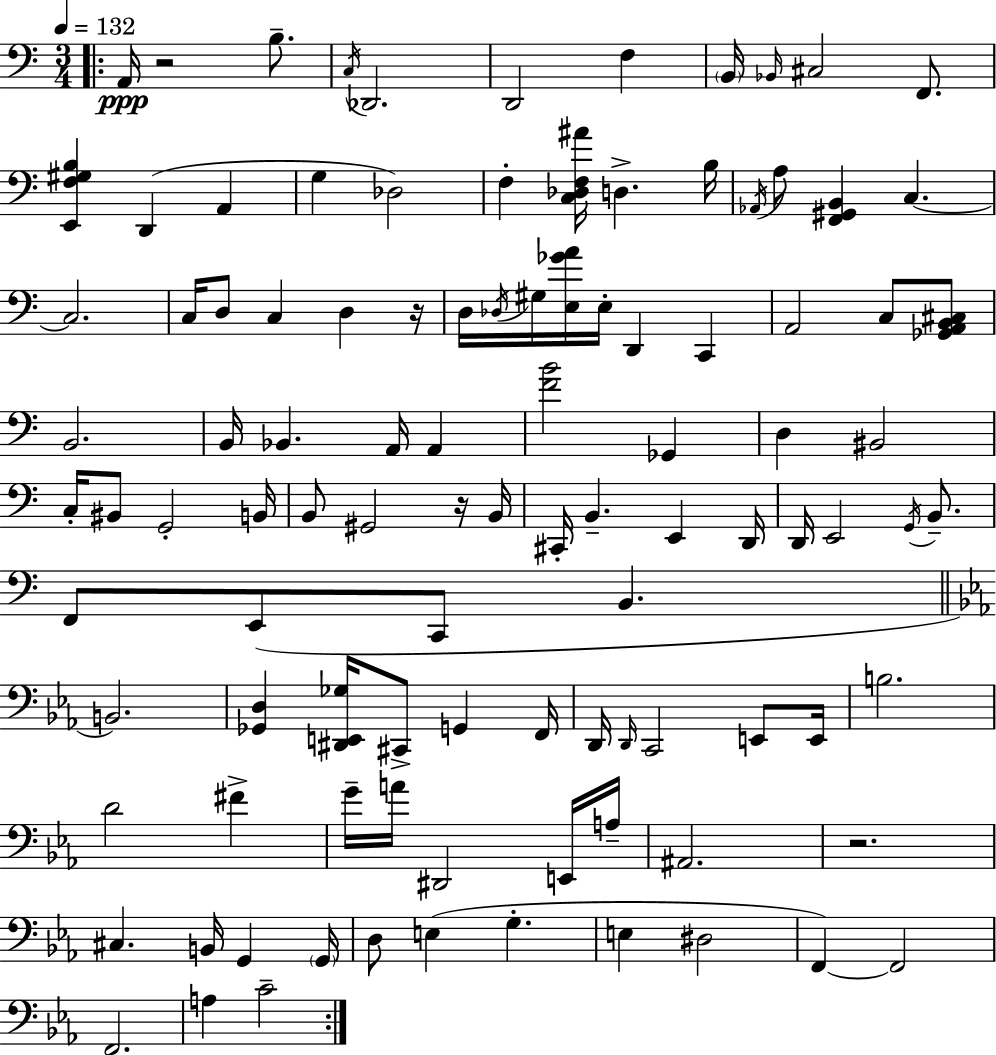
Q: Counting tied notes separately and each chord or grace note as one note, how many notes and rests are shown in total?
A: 104